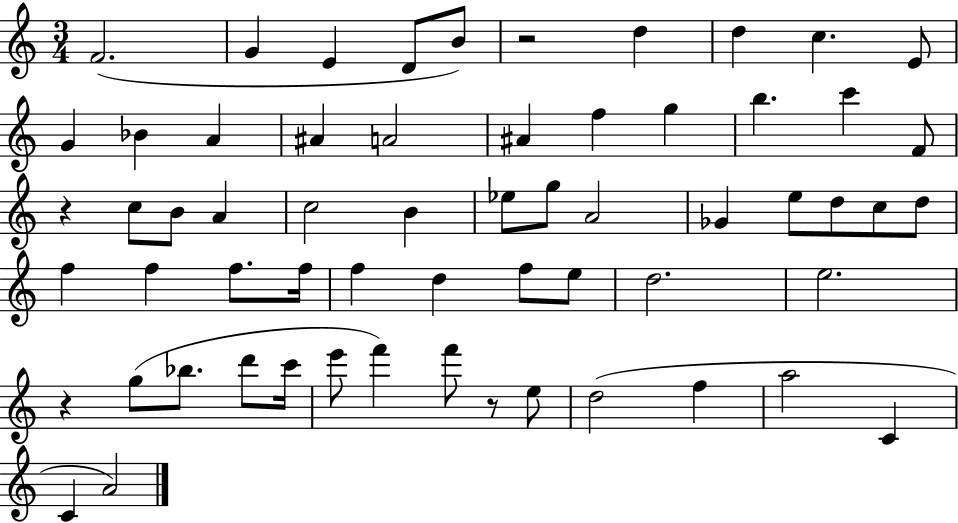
F4/h. G4/q E4/q D4/e B4/e R/h D5/q D5/q C5/q. E4/e G4/q Bb4/q A4/q A#4/q A4/h A#4/q F5/q G5/q B5/q. C6/q F4/e R/q C5/e B4/e A4/q C5/h B4/q Eb5/e G5/e A4/h Gb4/q E5/e D5/e C5/e D5/e F5/q F5/q F5/e. F5/s F5/q D5/q F5/e E5/e D5/h. E5/h. R/q G5/e Bb5/e. D6/e C6/s E6/e F6/q F6/e R/e E5/e D5/h F5/q A5/h C4/q C4/q A4/h